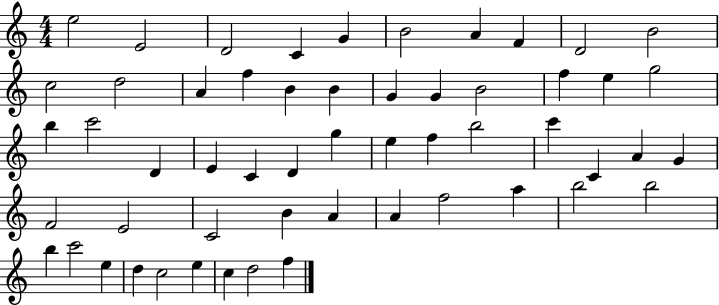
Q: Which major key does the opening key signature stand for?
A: C major